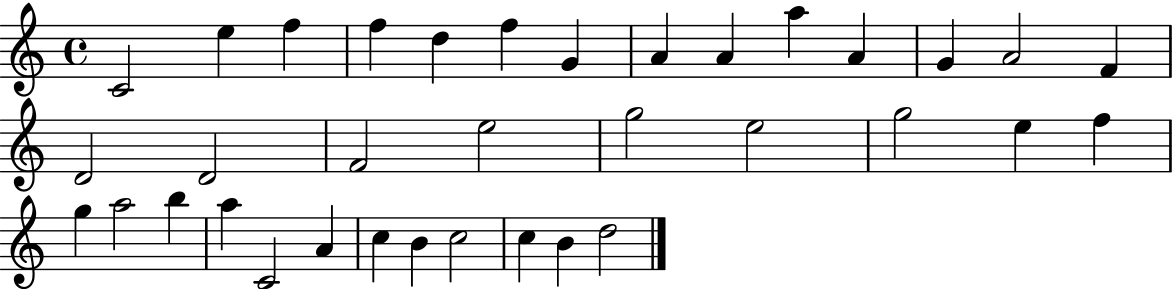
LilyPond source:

{
  \clef treble
  \time 4/4
  \defaultTimeSignature
  \key c \major
  c'2 e''4 f''4 | f''4 d''4 f''4 g'4 | a'4 a'4 a''4 a'4 | g'4 a'2 f'4 | \break d'2 d'2 | f'2 e''2 | g''2 e''2 | g''2 e''4 f''4 | \break g''4 a''2 b''4 | a''4 c'2 a'4 | c''4 b'4 c''2 | c''4 b'4 d''2 | \break \bar "|."
}